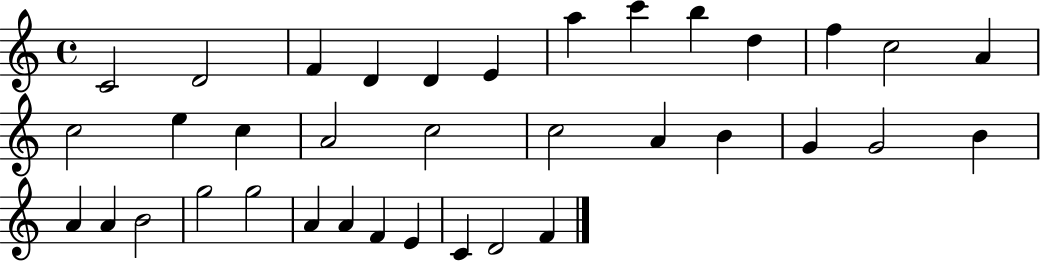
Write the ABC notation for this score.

X:1
T:
M:C
L:1/8
K:C
C4 D4 | F2 D2 D2 E2 | a2 c'2 b2 d2 | f2 c4 A2 |
c4 e2 c2 | A4 c4 | c4 A2 B2 | G2 G4 B2 |
A2 A2 B4 | g4 g4 | A2 A2 F2 E2 | C2 D4 F2 |]